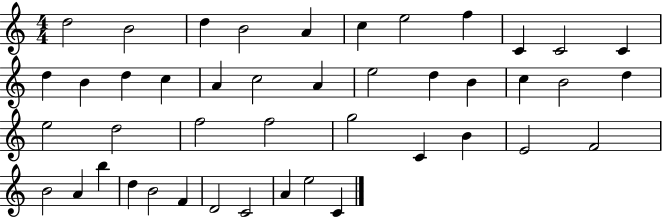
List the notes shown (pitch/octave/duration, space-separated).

D5/h B4/h D5/q B4/h A4/q C5/q E5/h F5/q C4/q C4/h C4/q D5/q B4/q D5/q C5/q A4/q C5/h A4/q E5/h D5/q B4/q C5/q B4/h D5/q E5/h D5/h F5/h F5/h G5/h C4/q B4/q E4/h F4/h B4/h A4/q B5/q D5/q B4/h F4/q D4/h C4/h A4/q E5/h C4/q